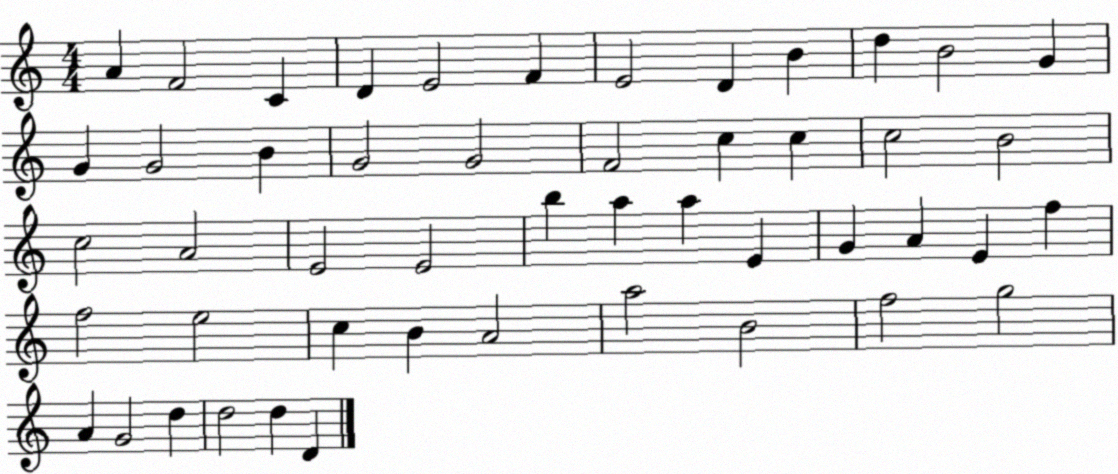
X:1
T:
M:4/4
L:1/8
K:C
A2 F4 C2 | D2 E4 F2 | E4 D2 B2 | d2 B4 G2 |
G2 G4 B2 | G4 G4 | F4 c2 c2 | c4 B4 |
c4 A4 | E4 E4 | b2 a2 a2 E2 | G2 A2 E2 f2 |
f4 e4 | c2 B2 A4 | a4 B4 | f4 g4 |
A2 G4 d2 | d4 d2 D2 |]